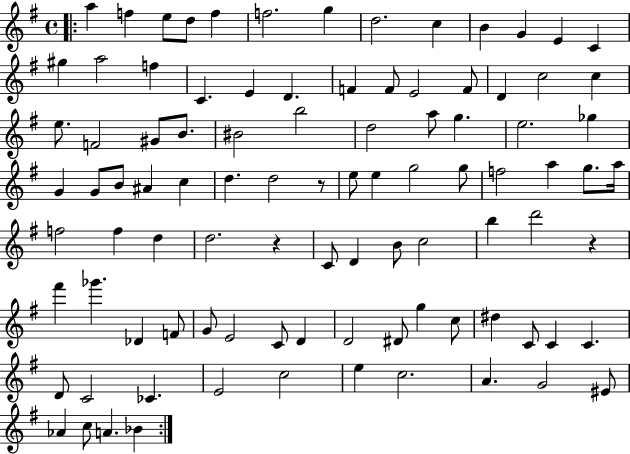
A5/q F5/q E5/e D5/e F5/q F5/h. G5/q D5/h. C5/q B4/q G4/q E4/q C4/q G#5/q A5/h F5/q C4/q. E4/q D4/q. F4/q F4/e E4/h F4/e D4/q C5/h C5/q E5/e. F4/h G#4/e B4/e. B#4/h B5/h D5/h A5/e G5/q. E5/h. Gb5/q G4/q G4/e B4/e A#4/q C5/q D5/q. D5/h R/e E5/e E5/q G5/h G5/e F5/h A5/q G5/e. A5/s F5/h F5/q D5/q D5/h. R/q C4/e D4/q B4/e C5/h B5/q D6/h R/q F#6/q Gb6/q. Db4/q F4/e G4/e E4/h C4/e D4/q D4/h D#4/e G5/q C5/e D#5/q C4/e C4/q C4/q. D4/e C4/h Cb4/q. E4/h C5/h E5/q C5/h. A4/q. G4/h E#4/e Ab4/q C5/e A4/q. Bb4/q